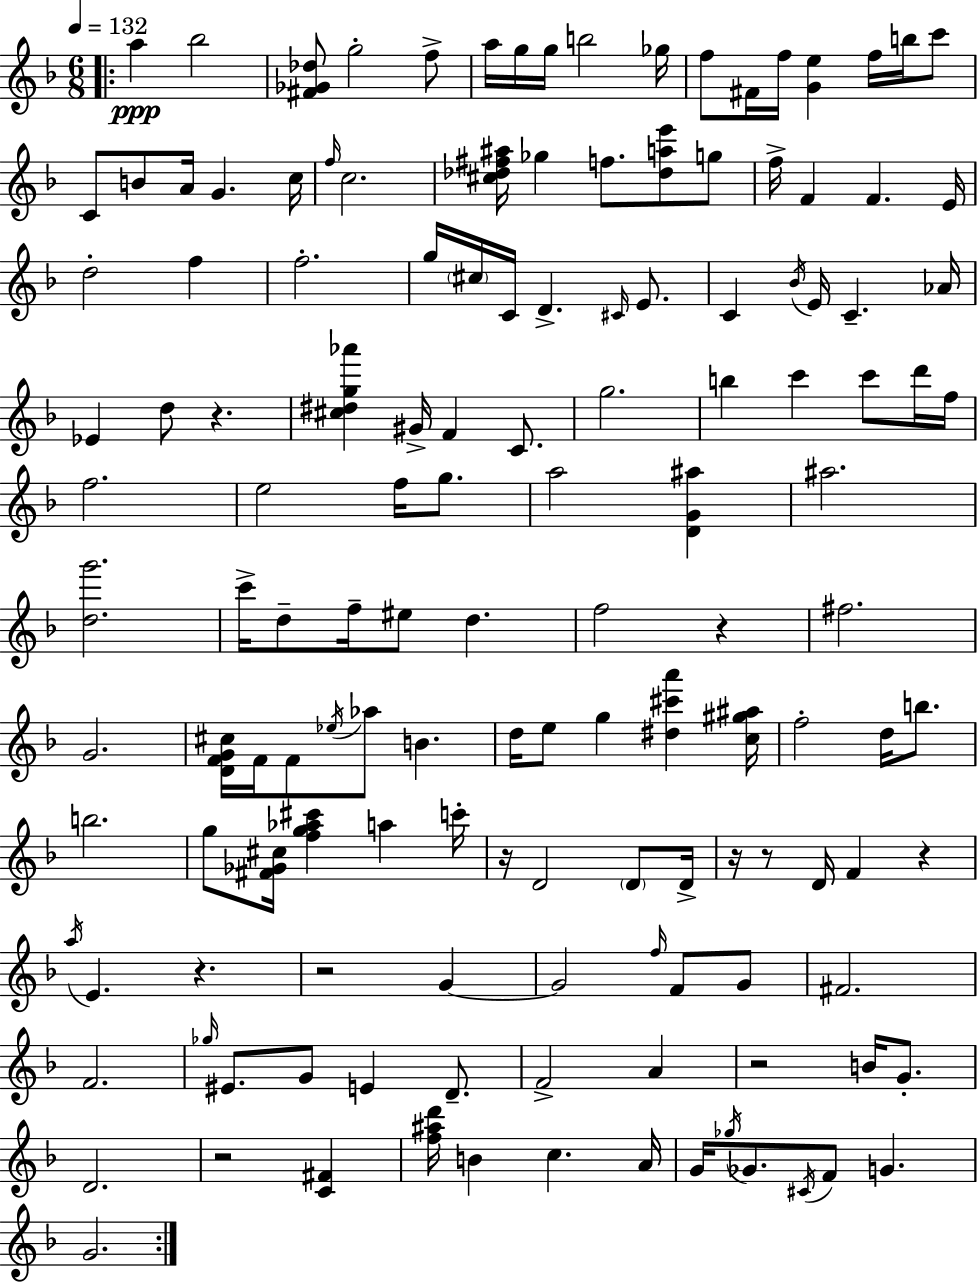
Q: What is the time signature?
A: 6/8